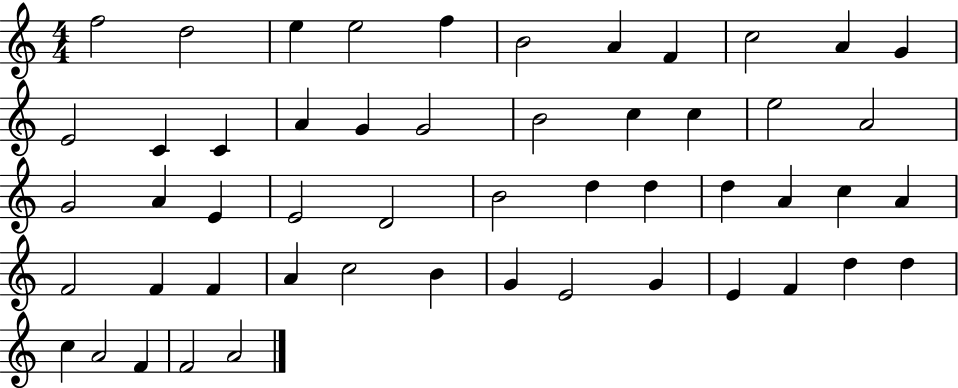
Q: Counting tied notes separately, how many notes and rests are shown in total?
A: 52